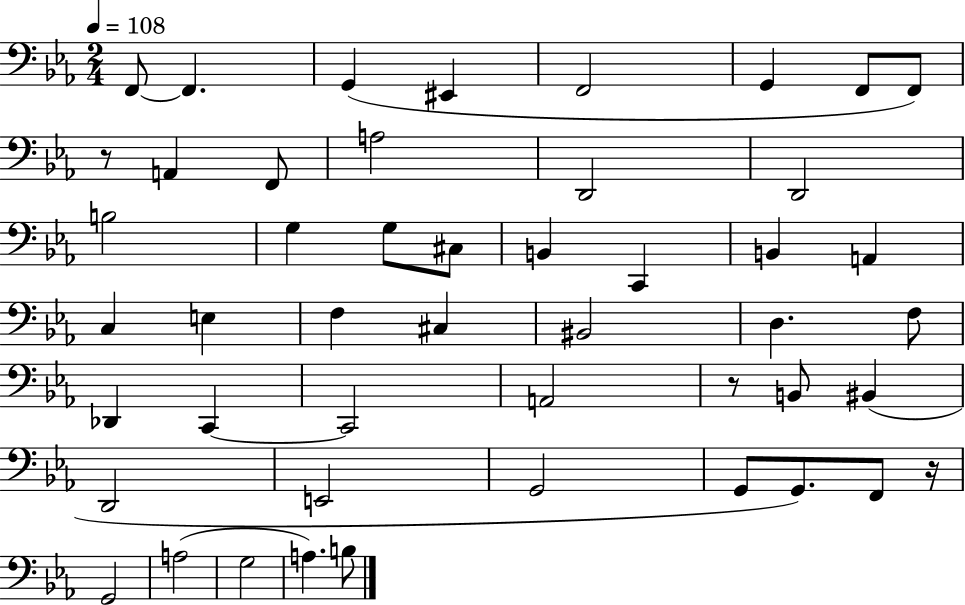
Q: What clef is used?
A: bass